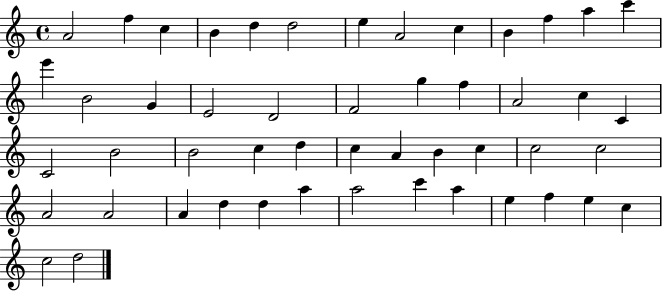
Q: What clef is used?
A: treble